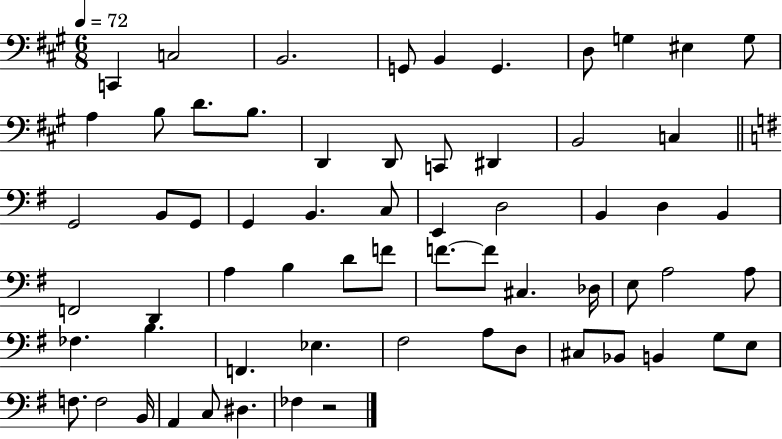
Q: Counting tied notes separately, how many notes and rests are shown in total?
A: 64